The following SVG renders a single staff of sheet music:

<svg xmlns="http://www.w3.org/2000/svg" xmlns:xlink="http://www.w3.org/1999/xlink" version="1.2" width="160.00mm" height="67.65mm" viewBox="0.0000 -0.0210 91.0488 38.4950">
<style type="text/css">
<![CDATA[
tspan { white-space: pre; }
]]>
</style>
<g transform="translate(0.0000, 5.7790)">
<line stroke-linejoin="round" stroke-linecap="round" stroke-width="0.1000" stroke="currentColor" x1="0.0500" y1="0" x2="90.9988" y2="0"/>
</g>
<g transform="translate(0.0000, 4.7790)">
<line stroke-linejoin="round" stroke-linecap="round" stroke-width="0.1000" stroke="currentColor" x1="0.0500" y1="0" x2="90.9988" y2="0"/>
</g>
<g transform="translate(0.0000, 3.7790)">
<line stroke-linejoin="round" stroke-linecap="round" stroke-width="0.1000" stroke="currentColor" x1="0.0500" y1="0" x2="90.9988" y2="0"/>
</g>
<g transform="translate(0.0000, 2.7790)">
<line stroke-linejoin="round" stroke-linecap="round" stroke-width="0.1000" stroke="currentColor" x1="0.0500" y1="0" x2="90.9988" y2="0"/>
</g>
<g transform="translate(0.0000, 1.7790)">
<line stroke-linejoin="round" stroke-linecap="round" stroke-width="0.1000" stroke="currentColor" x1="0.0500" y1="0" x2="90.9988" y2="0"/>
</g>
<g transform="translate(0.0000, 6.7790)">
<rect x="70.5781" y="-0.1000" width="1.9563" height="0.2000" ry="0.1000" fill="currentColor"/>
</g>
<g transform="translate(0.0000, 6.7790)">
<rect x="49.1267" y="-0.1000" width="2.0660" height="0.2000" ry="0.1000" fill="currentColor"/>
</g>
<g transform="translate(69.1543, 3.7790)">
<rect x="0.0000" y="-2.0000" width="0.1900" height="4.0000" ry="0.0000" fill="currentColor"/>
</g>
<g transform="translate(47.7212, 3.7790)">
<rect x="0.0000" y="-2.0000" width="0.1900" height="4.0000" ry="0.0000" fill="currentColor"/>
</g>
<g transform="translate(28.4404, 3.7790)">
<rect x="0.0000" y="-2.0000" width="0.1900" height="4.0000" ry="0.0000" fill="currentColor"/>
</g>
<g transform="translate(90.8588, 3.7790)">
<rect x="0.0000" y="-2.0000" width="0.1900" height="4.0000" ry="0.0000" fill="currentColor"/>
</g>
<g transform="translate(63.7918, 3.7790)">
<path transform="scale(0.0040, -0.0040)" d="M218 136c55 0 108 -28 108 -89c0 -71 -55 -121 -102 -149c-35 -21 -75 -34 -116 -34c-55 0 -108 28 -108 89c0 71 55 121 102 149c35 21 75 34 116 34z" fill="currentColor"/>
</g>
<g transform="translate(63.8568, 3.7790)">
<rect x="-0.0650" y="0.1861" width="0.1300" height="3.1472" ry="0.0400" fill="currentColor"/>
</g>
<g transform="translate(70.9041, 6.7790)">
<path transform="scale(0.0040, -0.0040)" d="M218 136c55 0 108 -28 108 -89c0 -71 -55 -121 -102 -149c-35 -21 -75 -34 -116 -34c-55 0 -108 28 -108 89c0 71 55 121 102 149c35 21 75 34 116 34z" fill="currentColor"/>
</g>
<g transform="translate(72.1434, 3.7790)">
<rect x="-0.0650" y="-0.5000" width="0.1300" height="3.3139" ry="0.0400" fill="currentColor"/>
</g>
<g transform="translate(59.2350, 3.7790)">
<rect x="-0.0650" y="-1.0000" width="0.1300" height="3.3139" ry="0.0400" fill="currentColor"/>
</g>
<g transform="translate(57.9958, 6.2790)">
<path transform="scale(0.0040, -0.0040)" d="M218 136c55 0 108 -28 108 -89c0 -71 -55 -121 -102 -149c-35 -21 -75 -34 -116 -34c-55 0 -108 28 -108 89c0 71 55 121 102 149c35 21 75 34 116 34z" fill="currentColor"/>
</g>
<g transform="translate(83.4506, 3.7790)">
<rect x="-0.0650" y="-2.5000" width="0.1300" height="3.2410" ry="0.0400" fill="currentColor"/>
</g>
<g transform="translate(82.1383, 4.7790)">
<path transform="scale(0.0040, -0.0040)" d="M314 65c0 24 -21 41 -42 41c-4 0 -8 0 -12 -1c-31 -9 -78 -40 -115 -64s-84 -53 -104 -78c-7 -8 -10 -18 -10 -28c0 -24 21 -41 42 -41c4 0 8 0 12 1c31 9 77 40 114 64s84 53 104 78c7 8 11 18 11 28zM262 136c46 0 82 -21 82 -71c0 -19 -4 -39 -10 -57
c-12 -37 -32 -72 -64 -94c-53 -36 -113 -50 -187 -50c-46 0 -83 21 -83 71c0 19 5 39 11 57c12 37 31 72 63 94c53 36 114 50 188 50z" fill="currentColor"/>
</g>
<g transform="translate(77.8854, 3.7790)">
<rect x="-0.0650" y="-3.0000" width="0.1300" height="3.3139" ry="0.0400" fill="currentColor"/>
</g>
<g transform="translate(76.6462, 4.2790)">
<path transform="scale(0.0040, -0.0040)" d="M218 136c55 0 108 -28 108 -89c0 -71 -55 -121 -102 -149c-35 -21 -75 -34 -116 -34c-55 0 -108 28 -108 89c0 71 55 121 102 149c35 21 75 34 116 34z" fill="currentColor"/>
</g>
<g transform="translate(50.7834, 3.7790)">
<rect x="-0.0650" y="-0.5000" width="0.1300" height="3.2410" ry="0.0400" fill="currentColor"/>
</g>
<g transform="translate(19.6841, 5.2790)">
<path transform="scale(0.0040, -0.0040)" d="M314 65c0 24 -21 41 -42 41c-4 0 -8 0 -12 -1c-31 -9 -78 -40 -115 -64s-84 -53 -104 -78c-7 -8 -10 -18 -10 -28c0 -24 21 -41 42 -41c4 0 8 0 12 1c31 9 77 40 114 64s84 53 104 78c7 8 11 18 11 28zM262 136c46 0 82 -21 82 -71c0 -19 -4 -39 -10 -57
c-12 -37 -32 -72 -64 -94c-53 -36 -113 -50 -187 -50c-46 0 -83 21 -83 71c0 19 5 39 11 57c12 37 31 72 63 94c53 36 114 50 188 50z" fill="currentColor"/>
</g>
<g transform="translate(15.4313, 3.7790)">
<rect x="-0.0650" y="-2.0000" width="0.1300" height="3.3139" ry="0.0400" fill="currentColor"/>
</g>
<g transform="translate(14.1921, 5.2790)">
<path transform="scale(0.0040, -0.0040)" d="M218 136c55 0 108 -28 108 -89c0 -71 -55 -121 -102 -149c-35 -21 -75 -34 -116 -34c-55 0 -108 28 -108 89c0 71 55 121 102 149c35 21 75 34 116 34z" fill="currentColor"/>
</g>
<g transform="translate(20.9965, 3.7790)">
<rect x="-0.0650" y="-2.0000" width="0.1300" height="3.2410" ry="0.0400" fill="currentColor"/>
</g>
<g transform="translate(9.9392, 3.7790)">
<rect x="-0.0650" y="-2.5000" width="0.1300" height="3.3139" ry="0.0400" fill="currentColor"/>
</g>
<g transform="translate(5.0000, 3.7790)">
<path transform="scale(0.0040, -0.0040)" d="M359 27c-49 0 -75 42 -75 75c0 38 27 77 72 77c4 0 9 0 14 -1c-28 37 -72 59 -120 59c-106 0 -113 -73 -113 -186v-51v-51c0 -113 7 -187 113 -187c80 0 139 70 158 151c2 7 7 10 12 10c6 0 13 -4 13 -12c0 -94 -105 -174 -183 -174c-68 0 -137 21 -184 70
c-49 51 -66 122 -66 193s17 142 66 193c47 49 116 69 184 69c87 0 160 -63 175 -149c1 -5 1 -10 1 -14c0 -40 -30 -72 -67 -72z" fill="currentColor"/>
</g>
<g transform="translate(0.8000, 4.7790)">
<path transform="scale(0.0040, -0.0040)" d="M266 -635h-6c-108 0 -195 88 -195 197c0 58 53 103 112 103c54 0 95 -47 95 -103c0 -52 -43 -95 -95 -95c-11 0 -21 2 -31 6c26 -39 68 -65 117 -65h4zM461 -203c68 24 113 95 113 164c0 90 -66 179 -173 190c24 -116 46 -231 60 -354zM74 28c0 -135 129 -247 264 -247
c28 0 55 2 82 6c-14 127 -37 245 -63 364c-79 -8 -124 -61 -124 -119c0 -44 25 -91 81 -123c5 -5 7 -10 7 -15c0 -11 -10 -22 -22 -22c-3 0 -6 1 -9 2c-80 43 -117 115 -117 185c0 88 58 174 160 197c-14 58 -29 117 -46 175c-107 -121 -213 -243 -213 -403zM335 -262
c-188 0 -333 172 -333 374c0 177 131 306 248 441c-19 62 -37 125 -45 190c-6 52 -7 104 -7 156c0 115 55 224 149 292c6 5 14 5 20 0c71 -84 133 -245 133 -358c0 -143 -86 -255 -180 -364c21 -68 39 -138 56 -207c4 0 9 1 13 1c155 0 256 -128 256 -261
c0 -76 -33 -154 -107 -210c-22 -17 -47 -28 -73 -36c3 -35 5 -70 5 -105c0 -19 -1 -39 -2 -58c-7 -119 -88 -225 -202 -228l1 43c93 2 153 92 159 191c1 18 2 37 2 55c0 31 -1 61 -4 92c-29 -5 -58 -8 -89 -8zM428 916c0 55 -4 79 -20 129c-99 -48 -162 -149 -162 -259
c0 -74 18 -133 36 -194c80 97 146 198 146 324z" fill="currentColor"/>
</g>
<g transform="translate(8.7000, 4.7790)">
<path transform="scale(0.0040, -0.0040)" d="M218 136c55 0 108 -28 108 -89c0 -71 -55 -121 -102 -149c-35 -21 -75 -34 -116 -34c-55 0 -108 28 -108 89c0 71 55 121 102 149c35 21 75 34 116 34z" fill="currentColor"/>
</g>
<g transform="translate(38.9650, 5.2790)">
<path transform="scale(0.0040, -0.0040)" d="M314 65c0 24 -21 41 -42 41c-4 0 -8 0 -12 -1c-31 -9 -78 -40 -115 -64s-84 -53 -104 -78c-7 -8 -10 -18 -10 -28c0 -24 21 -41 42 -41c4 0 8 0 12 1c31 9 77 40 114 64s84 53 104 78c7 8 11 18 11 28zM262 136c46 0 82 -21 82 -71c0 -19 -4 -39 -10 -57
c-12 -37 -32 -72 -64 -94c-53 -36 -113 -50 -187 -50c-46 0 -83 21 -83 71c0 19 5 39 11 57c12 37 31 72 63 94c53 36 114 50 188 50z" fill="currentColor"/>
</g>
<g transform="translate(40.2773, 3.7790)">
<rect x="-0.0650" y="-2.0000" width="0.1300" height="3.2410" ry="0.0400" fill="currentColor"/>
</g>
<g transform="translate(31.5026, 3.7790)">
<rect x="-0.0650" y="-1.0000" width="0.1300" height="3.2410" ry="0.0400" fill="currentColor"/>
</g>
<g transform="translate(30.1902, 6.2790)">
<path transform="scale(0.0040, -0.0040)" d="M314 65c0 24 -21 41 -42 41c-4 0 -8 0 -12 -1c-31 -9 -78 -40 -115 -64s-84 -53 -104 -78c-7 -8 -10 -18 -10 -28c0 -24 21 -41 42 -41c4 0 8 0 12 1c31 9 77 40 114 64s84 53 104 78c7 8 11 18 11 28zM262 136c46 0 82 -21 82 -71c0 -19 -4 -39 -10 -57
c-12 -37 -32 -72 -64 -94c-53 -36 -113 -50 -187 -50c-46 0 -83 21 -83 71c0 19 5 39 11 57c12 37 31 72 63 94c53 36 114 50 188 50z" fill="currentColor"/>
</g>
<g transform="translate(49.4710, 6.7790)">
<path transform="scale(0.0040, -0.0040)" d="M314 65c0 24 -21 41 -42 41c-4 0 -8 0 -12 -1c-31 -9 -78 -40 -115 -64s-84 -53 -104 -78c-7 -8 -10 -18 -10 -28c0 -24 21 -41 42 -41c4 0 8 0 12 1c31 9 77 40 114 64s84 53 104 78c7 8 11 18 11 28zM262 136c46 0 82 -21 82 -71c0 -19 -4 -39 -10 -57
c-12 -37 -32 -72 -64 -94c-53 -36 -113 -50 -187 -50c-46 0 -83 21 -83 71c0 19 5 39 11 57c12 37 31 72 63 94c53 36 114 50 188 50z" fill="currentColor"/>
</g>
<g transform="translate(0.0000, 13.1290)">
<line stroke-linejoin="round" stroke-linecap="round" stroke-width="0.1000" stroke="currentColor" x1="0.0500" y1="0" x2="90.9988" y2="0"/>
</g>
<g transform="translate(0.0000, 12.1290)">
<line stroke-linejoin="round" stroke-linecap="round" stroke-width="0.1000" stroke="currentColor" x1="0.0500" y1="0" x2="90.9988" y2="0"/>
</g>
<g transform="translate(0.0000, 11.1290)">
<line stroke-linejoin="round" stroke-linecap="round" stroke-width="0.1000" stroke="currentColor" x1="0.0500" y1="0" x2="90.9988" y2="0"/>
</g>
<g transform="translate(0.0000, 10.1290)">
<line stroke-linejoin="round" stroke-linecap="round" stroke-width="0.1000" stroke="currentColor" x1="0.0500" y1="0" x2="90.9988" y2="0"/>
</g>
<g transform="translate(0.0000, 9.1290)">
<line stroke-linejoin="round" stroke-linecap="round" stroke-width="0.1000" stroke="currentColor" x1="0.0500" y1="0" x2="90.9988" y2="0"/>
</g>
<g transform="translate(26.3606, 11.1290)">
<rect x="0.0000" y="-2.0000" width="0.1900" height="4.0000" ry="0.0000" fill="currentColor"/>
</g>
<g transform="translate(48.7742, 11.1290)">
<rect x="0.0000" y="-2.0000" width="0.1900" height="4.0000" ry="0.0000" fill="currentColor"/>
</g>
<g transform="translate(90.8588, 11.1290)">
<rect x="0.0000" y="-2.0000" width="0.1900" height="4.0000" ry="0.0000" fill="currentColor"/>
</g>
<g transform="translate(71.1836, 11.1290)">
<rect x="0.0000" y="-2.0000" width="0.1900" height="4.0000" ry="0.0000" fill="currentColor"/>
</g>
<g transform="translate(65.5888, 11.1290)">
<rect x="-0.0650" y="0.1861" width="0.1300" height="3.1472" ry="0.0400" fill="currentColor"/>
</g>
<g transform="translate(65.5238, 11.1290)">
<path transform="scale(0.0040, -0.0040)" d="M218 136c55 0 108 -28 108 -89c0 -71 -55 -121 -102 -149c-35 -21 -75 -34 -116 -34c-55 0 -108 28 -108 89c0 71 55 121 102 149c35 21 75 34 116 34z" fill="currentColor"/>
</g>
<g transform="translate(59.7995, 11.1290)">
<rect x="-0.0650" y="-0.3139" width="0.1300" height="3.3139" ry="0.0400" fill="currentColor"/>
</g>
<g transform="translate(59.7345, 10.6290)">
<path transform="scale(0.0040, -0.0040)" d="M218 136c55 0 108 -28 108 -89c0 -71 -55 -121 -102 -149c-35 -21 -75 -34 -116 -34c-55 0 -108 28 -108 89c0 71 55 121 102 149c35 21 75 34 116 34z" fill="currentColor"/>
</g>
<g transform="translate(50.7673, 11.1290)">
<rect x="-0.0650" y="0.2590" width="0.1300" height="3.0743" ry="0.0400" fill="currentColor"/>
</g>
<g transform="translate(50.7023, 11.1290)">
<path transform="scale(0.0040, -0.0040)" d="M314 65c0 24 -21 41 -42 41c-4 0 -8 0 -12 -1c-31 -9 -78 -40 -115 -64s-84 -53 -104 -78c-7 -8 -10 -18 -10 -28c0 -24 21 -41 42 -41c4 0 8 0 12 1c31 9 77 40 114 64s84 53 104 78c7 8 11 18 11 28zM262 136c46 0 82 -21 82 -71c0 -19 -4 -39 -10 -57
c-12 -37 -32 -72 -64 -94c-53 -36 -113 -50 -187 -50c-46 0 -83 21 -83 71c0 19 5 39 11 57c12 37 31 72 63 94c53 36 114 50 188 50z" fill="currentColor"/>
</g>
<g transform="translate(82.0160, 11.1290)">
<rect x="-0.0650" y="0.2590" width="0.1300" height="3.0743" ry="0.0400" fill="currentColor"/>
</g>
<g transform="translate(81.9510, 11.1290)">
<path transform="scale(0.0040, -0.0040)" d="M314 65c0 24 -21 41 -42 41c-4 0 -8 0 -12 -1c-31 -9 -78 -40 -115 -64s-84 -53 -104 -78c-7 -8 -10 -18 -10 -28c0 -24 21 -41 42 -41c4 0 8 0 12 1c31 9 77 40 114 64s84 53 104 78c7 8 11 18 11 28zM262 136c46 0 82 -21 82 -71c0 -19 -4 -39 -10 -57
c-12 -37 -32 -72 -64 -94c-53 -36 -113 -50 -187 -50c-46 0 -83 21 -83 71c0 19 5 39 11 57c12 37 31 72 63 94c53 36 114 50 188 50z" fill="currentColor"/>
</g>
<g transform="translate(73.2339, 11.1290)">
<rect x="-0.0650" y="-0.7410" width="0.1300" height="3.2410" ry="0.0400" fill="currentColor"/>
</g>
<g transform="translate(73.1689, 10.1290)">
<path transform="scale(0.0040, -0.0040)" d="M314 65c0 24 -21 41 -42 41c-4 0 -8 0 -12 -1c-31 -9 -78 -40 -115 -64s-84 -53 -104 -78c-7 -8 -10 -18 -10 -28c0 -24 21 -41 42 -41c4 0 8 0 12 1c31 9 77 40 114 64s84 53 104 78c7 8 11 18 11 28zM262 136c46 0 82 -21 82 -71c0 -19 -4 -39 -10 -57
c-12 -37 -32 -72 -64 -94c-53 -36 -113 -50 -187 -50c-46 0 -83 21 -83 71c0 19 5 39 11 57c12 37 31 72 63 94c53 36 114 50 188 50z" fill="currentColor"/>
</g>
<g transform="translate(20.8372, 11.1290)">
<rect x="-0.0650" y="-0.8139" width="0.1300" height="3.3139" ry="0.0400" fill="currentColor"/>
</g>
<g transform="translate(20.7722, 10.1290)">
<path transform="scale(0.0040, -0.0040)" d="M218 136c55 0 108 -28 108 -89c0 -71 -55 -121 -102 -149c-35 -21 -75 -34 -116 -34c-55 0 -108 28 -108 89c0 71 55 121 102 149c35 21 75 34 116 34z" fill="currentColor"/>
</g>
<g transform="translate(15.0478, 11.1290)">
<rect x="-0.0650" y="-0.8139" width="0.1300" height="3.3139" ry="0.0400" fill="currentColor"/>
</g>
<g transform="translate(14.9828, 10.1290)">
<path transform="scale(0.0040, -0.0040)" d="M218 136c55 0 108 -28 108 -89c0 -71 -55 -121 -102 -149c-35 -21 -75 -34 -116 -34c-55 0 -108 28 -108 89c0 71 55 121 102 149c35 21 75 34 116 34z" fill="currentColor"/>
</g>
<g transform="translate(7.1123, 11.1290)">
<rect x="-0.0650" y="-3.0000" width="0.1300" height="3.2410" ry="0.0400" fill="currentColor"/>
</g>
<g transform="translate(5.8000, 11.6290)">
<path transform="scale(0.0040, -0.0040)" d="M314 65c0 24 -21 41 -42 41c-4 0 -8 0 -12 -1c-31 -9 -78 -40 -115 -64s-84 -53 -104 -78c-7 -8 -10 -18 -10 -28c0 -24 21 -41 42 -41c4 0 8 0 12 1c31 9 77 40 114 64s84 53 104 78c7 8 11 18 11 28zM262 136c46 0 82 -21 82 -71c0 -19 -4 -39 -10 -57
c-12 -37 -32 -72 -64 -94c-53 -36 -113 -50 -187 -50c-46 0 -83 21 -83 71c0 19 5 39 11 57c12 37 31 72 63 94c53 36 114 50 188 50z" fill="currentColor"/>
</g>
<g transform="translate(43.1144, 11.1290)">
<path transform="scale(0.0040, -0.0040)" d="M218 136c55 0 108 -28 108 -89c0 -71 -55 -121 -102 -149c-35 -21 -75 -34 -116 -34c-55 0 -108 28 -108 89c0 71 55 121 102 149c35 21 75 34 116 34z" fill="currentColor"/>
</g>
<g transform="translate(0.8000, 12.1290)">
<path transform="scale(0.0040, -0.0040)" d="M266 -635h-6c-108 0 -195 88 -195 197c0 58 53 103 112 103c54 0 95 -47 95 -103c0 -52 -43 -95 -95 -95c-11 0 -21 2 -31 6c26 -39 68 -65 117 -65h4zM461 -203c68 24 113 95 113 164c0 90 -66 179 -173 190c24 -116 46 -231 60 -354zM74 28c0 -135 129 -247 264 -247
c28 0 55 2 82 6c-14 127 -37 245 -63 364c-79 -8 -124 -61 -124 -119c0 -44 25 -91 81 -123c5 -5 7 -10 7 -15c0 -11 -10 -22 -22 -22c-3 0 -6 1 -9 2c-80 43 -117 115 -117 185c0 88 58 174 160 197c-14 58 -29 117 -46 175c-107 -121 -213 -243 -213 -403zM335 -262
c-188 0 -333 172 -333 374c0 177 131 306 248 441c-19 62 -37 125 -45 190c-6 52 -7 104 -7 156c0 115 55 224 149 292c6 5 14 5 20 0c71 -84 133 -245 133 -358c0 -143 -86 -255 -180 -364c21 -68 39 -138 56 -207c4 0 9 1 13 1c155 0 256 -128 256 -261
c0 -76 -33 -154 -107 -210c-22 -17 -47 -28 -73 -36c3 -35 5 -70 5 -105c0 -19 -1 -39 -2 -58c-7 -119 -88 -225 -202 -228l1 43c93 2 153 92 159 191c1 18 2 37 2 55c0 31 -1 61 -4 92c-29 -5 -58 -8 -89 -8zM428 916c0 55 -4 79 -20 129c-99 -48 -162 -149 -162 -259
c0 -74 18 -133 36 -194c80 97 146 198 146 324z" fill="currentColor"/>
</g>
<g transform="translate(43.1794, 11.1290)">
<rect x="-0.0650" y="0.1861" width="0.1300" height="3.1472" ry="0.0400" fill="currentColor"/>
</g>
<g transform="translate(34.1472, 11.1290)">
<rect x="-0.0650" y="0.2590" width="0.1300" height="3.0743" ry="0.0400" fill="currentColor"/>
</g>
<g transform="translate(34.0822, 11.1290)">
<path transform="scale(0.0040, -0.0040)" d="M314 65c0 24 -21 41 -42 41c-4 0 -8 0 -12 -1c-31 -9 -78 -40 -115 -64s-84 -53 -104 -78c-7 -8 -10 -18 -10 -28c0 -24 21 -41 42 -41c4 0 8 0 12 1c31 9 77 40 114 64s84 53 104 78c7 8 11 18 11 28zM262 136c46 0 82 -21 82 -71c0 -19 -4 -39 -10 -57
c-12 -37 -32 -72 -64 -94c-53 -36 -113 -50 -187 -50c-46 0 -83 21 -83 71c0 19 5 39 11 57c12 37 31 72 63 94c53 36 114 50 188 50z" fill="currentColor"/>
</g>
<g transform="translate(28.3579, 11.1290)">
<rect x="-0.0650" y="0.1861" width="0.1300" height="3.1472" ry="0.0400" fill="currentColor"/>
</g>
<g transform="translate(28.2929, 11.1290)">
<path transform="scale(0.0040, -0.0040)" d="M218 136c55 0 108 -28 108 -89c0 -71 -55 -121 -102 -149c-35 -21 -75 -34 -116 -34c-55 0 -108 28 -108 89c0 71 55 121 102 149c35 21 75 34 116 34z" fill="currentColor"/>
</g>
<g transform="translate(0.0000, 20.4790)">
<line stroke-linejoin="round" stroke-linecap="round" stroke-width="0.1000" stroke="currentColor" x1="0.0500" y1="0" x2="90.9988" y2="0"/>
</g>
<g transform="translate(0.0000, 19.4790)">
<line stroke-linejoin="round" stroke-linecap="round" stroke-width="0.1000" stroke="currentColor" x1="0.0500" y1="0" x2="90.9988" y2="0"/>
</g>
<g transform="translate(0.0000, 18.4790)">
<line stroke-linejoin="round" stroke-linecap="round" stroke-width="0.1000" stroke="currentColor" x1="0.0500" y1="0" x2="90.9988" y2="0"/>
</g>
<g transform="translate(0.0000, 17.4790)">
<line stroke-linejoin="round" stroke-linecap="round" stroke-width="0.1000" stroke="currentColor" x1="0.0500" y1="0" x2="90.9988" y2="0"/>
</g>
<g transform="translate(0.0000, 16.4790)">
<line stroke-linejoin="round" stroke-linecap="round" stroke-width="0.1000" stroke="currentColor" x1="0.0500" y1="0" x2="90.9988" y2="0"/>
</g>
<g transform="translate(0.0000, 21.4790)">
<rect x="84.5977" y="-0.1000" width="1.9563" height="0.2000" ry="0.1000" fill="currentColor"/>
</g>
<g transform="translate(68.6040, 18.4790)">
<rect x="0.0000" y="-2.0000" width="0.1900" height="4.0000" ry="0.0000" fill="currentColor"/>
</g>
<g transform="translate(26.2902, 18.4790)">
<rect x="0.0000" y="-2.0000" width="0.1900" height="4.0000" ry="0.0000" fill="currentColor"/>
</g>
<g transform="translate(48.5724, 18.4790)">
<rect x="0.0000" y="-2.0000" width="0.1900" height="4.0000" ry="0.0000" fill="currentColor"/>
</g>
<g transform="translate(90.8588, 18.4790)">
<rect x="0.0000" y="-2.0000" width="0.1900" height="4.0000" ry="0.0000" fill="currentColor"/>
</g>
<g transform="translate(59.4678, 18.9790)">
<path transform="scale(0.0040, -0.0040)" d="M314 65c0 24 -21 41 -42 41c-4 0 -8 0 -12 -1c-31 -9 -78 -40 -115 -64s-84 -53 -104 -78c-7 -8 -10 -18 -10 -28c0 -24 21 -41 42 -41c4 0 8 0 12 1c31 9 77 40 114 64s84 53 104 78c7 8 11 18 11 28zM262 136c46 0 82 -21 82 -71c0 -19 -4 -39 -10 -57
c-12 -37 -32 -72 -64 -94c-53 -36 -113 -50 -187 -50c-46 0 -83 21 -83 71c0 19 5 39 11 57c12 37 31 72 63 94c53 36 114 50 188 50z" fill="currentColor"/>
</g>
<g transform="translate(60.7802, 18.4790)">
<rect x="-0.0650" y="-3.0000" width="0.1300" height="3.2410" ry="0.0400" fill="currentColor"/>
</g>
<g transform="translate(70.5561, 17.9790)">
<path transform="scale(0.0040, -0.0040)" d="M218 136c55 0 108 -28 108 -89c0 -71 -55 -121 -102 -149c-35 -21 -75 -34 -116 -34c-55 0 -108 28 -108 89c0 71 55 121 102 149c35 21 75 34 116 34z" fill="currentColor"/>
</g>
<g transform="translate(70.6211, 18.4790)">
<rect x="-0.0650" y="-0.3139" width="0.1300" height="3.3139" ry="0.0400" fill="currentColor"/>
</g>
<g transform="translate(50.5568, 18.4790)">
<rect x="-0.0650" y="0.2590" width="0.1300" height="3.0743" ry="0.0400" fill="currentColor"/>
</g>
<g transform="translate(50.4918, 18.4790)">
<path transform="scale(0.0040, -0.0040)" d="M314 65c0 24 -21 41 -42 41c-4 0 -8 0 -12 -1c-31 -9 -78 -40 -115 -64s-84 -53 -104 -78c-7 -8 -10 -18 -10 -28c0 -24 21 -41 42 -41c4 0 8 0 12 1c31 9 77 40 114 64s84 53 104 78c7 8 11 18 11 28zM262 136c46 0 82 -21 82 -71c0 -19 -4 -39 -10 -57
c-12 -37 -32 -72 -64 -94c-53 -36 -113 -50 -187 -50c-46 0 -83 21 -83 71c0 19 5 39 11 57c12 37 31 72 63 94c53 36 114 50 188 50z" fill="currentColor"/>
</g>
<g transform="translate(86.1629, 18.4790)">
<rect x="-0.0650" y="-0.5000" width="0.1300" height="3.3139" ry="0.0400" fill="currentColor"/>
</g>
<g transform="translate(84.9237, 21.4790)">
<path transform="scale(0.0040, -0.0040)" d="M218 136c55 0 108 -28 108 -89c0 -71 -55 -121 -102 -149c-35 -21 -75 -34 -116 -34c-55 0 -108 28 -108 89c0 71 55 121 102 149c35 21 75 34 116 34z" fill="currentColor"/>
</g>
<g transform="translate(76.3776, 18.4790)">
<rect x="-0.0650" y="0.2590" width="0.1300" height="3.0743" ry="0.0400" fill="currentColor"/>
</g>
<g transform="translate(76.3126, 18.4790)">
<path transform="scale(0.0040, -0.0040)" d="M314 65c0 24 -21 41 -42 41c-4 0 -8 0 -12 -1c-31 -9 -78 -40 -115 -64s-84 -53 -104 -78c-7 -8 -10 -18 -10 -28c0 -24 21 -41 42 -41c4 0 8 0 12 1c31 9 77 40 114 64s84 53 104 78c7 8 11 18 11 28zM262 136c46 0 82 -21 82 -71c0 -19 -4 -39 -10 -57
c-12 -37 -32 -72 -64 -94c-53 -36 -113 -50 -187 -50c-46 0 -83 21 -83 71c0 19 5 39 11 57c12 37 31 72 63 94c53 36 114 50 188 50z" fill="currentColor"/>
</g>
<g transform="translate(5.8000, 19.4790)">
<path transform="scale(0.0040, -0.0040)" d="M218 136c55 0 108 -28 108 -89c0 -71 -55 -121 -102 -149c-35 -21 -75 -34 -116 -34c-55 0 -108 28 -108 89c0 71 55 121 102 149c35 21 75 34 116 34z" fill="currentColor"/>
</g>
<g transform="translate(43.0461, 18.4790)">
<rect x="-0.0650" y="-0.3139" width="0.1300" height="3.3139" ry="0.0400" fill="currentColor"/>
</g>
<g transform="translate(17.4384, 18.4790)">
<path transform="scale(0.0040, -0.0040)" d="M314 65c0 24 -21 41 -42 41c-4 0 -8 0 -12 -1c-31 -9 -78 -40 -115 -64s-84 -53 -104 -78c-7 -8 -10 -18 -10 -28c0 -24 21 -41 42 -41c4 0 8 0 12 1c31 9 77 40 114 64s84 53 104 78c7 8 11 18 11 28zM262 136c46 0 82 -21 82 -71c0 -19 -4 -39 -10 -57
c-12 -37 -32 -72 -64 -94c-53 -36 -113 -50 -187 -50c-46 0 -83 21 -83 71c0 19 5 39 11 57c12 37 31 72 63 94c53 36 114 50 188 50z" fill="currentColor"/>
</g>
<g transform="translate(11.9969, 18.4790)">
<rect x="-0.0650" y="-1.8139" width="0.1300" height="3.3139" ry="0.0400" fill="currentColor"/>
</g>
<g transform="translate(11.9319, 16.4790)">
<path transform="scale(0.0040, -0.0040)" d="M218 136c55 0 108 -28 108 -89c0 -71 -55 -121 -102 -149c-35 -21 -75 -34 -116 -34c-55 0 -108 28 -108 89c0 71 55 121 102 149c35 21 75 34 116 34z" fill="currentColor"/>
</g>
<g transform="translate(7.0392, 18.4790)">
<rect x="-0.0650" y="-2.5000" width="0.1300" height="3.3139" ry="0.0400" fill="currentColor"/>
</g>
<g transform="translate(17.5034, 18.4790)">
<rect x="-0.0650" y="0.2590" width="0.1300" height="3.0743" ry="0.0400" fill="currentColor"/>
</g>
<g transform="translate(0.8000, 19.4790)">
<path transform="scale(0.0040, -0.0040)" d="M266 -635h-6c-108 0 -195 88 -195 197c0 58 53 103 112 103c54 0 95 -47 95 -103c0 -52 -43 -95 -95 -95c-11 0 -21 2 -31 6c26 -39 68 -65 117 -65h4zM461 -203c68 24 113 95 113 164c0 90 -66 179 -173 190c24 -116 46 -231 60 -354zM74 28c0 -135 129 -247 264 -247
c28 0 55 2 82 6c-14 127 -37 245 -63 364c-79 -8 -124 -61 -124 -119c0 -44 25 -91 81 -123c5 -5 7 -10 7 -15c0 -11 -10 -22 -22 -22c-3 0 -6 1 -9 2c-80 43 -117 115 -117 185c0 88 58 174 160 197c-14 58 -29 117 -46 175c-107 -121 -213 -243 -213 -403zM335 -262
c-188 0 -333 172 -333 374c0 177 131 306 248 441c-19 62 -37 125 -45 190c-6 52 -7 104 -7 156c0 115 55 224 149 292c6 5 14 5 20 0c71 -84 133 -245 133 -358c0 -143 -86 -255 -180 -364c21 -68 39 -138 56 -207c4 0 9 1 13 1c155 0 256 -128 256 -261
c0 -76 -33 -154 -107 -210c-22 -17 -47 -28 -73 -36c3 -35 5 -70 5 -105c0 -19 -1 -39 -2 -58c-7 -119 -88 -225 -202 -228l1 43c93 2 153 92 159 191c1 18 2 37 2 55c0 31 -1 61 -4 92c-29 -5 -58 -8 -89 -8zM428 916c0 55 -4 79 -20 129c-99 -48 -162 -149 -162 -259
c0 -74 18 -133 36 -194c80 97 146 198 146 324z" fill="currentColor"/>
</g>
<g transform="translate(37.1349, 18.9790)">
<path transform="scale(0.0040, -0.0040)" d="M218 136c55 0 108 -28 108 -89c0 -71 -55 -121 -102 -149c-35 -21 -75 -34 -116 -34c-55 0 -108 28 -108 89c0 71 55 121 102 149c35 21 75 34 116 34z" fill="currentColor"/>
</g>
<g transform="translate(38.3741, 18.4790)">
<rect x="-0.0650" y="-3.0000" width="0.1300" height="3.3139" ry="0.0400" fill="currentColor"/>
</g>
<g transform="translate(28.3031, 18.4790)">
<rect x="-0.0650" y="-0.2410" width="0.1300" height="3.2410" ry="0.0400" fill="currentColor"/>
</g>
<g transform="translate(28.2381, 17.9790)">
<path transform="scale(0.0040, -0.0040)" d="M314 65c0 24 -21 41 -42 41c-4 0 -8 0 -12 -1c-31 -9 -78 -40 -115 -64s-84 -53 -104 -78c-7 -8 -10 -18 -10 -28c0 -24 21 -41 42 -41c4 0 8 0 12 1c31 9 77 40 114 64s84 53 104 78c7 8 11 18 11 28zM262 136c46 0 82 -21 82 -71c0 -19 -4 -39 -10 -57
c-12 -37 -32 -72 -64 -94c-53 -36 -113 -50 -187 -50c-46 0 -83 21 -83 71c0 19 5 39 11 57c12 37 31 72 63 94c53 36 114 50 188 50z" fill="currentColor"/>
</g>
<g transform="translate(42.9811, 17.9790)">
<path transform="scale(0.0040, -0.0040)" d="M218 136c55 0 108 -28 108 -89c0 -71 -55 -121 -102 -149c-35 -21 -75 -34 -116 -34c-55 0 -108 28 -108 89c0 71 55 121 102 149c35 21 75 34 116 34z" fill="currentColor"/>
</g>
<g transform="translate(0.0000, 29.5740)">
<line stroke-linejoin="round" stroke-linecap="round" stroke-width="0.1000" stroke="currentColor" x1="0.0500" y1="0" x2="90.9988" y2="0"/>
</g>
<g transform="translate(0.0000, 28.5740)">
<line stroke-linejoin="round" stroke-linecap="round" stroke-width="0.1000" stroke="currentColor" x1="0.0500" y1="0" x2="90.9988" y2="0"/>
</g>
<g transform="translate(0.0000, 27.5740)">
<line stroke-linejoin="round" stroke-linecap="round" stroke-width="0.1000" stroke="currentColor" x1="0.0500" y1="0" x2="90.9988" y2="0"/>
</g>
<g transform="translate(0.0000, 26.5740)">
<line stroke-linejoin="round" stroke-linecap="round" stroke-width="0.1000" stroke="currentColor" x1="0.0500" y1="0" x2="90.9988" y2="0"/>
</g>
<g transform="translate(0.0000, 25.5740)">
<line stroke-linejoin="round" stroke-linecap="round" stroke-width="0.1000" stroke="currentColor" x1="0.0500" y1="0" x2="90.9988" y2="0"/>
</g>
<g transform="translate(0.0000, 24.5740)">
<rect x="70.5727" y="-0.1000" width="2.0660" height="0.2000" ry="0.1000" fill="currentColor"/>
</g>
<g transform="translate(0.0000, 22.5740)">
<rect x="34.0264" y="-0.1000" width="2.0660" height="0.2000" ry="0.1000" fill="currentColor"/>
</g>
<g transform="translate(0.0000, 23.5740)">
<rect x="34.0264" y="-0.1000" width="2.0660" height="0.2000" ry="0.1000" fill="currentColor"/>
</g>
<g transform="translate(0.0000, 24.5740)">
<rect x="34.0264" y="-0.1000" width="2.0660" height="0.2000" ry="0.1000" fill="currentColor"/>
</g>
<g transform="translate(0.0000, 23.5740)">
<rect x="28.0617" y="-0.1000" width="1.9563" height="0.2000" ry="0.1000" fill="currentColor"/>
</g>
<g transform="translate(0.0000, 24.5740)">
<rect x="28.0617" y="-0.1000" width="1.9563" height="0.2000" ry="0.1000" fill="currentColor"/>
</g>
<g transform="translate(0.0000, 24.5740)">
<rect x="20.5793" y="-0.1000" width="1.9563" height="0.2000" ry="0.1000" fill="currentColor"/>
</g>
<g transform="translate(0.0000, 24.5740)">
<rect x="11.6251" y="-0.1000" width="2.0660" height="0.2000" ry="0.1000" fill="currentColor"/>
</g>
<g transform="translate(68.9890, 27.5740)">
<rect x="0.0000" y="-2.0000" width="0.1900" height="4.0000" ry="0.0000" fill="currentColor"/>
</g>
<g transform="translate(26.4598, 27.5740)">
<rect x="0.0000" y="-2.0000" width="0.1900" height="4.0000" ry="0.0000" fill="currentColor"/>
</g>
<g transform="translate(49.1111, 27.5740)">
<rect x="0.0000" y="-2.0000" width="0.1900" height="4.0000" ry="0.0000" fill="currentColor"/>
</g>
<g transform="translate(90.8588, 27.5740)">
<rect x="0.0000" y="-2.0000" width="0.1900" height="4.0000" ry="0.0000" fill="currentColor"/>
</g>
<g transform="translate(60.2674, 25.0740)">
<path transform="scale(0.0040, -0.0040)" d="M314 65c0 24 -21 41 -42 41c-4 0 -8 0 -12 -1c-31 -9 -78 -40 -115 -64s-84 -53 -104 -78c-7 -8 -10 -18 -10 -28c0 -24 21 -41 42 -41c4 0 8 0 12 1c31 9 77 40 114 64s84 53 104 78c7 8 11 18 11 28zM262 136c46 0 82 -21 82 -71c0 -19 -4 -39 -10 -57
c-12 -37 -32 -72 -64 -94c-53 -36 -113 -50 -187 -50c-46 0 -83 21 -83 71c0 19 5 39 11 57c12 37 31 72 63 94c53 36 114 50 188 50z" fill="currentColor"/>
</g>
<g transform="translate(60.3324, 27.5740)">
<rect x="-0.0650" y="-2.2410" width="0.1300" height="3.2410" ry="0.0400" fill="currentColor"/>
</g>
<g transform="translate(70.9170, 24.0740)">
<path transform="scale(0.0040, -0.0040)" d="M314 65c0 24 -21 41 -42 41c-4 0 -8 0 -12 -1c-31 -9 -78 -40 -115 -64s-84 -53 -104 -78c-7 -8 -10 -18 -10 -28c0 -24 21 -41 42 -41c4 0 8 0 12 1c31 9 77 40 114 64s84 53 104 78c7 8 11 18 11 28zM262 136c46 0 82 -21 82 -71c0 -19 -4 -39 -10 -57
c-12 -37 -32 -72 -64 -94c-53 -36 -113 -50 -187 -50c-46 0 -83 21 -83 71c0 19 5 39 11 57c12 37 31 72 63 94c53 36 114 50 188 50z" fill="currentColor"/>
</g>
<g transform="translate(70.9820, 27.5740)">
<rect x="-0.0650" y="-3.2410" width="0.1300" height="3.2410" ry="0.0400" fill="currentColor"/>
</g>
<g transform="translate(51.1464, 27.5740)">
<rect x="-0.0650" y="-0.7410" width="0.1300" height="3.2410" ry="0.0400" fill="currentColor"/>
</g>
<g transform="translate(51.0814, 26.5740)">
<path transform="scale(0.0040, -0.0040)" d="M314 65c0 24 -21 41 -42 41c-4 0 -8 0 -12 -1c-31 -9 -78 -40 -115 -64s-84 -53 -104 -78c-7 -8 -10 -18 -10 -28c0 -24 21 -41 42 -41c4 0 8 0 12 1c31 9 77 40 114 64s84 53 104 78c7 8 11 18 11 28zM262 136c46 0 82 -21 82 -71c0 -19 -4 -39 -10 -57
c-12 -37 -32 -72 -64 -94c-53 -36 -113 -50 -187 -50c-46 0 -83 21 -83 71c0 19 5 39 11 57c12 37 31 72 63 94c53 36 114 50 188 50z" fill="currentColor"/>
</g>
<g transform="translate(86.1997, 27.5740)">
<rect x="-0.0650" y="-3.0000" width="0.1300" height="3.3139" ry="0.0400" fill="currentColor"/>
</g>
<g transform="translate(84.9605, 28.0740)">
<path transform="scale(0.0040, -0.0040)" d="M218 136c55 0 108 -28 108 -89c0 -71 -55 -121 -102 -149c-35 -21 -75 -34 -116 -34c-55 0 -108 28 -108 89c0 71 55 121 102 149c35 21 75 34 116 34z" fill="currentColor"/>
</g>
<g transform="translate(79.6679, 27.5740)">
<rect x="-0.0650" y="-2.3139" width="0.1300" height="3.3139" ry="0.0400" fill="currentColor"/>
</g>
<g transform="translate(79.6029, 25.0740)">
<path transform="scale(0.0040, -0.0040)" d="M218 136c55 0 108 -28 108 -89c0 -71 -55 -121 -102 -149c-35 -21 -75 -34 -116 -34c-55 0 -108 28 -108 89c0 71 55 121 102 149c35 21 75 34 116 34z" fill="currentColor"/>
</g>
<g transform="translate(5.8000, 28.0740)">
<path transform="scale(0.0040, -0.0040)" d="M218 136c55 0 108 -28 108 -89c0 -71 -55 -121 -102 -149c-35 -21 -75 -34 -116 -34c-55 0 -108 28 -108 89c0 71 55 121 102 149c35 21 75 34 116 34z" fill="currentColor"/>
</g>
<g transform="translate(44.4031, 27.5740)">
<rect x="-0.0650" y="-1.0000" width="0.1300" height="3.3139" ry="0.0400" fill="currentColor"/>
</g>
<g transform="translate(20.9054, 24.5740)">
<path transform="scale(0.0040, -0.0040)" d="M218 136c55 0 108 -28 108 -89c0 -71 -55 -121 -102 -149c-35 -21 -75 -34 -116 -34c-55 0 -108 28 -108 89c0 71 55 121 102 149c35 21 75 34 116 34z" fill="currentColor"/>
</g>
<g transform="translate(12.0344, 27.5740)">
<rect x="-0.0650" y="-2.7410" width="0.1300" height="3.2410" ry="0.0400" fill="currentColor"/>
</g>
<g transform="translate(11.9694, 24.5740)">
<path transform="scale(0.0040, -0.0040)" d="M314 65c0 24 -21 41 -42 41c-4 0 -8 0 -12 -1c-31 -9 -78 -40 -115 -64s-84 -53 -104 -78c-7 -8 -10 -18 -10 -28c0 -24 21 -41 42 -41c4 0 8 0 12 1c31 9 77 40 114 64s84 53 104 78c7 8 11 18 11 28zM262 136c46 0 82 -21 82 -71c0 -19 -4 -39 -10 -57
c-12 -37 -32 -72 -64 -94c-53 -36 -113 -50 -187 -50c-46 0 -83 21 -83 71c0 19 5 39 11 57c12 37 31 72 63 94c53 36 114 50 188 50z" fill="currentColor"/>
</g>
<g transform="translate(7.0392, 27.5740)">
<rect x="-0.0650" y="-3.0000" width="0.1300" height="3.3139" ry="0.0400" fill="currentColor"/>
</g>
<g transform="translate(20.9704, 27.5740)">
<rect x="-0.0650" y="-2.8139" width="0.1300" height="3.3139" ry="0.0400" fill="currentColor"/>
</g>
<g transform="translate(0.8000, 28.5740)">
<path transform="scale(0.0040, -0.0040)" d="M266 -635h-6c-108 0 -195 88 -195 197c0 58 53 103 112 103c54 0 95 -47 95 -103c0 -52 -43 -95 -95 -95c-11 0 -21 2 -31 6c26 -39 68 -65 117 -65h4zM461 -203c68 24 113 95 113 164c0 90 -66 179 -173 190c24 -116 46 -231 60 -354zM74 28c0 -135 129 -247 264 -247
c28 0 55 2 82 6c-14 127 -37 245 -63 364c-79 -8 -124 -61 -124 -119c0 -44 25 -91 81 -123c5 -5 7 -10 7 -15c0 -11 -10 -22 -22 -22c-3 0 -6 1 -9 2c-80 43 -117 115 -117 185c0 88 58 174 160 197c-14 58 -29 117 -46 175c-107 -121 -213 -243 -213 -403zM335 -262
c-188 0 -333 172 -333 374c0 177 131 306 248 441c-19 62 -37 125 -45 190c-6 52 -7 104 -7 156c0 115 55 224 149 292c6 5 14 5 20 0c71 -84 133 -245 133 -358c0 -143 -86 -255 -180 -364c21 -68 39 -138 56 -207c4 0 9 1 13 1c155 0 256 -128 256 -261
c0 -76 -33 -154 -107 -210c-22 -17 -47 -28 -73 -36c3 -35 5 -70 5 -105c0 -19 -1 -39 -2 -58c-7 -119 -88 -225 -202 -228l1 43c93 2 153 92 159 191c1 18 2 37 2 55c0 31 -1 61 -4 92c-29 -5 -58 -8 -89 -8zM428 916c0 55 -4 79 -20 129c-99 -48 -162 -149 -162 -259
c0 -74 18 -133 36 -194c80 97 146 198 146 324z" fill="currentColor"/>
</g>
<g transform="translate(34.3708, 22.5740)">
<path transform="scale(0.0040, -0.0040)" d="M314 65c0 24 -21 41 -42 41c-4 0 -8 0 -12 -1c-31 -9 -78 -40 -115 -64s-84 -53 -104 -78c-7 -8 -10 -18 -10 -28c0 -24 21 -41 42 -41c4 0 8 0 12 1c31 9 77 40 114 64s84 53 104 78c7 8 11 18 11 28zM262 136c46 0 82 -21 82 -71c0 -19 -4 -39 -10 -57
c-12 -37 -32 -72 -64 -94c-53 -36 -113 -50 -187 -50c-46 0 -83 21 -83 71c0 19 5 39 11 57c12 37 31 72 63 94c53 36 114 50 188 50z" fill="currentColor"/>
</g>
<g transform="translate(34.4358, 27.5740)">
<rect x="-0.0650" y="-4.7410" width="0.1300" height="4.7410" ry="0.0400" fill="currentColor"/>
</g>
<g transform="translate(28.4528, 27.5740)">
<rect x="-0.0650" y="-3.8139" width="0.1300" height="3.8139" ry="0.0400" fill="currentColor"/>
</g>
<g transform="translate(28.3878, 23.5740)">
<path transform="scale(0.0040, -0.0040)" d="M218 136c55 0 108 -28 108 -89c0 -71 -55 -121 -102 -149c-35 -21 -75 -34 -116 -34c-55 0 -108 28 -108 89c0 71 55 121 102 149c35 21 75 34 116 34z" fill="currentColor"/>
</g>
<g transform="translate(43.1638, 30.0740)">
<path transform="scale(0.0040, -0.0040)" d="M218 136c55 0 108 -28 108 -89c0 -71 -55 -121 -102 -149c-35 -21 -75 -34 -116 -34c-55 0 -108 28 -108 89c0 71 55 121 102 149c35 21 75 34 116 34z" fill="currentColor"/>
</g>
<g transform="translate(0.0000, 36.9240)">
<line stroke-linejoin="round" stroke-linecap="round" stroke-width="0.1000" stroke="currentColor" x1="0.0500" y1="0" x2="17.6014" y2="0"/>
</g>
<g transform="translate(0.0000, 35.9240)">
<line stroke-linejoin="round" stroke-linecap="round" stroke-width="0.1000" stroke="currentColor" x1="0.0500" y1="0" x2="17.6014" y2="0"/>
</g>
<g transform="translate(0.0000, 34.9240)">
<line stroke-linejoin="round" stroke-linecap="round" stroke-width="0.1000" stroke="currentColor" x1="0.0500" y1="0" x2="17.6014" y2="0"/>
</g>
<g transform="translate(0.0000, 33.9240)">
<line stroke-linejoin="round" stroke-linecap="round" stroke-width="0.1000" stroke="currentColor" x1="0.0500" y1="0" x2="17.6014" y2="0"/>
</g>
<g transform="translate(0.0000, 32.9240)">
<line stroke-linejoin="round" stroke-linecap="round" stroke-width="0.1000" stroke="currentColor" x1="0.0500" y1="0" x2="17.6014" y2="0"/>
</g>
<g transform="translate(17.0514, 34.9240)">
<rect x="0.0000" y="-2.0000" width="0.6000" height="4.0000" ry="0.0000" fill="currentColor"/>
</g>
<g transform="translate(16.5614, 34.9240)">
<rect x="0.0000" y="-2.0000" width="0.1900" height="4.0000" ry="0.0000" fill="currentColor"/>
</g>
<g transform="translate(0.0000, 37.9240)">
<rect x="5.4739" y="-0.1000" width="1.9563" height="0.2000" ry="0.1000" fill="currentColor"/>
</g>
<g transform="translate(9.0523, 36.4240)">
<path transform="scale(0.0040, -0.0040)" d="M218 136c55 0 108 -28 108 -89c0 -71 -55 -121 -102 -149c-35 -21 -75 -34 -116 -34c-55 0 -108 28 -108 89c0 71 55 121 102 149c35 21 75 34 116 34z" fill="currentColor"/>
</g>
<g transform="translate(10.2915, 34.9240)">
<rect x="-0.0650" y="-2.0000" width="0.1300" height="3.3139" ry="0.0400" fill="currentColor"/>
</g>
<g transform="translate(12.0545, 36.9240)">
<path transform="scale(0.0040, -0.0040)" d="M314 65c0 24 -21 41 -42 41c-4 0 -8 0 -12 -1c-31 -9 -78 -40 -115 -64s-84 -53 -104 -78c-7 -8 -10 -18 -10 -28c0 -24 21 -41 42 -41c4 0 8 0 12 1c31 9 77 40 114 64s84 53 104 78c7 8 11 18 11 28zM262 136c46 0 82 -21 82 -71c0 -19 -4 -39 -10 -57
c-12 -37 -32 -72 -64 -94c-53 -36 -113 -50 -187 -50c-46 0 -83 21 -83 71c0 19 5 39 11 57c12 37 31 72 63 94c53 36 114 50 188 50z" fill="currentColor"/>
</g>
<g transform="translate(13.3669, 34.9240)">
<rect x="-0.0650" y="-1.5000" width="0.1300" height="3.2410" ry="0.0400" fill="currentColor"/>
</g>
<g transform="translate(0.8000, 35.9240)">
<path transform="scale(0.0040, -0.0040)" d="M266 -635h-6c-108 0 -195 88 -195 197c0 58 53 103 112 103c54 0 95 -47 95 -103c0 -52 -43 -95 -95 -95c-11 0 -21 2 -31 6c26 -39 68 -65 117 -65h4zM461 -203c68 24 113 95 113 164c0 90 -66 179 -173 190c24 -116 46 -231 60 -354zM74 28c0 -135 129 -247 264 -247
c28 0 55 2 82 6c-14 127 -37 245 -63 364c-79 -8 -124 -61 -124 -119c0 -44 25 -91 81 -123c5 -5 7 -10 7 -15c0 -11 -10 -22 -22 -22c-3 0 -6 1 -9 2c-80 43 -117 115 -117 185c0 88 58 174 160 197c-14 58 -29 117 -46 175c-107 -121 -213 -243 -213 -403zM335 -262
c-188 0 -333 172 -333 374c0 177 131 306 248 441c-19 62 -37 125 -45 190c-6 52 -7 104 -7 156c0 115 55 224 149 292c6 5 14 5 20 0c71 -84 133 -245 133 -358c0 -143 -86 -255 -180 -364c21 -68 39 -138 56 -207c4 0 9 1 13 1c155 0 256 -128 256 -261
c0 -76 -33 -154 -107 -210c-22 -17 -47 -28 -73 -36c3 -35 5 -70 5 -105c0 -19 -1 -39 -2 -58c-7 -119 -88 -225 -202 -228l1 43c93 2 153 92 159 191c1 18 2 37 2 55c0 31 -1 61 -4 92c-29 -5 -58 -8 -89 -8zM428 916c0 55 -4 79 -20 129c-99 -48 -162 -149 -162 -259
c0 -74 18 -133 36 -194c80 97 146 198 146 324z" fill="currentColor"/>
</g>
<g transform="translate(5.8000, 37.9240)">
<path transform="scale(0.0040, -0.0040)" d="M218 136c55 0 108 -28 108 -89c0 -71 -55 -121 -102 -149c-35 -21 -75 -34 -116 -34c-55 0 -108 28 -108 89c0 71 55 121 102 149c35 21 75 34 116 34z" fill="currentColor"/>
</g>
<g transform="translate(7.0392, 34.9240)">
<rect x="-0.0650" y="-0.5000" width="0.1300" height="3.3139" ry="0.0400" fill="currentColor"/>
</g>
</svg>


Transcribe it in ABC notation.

X:1
T:
M:C
L:1/8
K:C
G2 F2 F4 | D4 F4 | C4 D2 B2 | C2 A2 G4 |
A4 d2 d2 | B2 B4 B2 | B4 c2 B2 | d4 B4 |
G2 f2 B4 | c4 A2 c2 | B4 A4 | c2 B4 C2 |
A2 a4 a2 | c'2 e'4 D2 | d4 g4 | b4 g2 A2 |
C2 F2 E4 |]